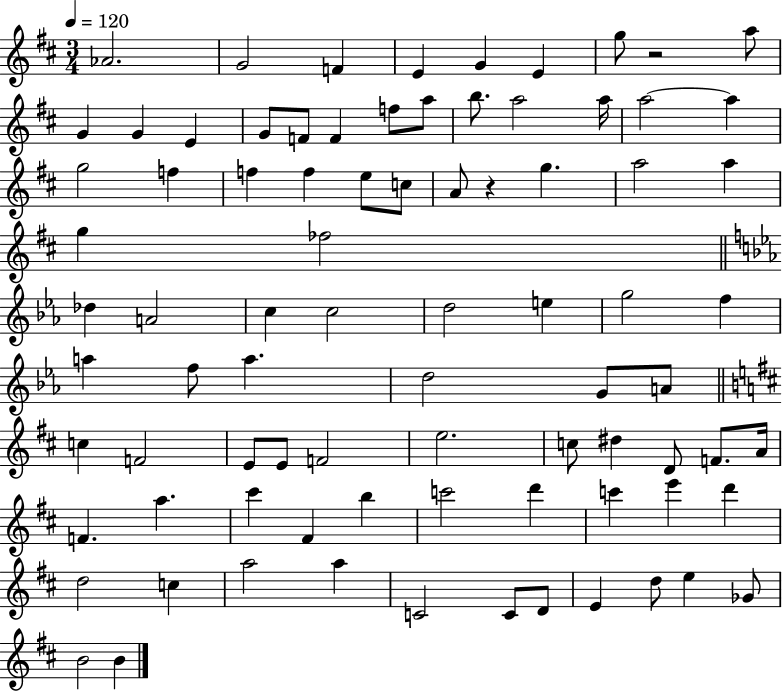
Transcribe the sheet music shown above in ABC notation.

X:1
T:
M:3/4
L:1/8
Q:1/4=120
K:D
_A6 | G4 =F2 | E2 G2 E2 | g z4 a |
G2 G2 E2 | G =F =F2 =f a | b3/2 a4 a/2 | a4- a2 |
g4 =f2 | =f2 =f2 e =c | A z2 g3 | a4 a2 |
g2 _f4 ||
K:Eb
_d2 =A4 | c2 c4 | d4 =e2 | g4 f2 |
=a2 f =a3 | d4 G =A ||
K:Bm
=c2 =F4 | E E =F4 | e6 | =c ^d2 =D =F3/2 A/2 |
=F3 a3 | c'2 F2 b2 | =c'4 d'2 | =c'2 e'2 d'2 |
d4 =c2 | a4 a2 | =C4 =C D | E2 d e2 _G |
B4 B2 |]